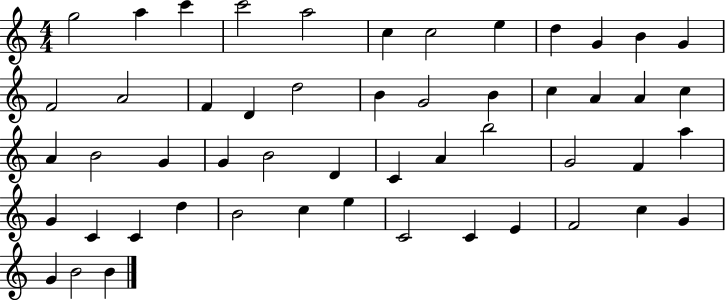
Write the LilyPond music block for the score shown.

{
  \clef treble
  \numericTimeSignature
  \time 4/4
  \key c \major
  g''2 a''4 c'''4 | c'''2 a''2 | c''4 c''2 e''4 | d''4 g'4 b'4 g'4 | \break f'2 a'2 | f'4 d'4 d''2 | b'4 g'2 b'4 | c''4 a'4 a'4 c''4 | \break a'4 b'2 g'4 | g'4 b'2 d'4 | c'4 a'4 b''2 | g'2 f'4 a''4 | \break g'4 c'4 c'4 d''4 | b'2 c''4 e''4 | c'2 c'4 e'4 | f'2 c''4 g'4 | \break g'4 b'2 b'4 | \bar "|."
}